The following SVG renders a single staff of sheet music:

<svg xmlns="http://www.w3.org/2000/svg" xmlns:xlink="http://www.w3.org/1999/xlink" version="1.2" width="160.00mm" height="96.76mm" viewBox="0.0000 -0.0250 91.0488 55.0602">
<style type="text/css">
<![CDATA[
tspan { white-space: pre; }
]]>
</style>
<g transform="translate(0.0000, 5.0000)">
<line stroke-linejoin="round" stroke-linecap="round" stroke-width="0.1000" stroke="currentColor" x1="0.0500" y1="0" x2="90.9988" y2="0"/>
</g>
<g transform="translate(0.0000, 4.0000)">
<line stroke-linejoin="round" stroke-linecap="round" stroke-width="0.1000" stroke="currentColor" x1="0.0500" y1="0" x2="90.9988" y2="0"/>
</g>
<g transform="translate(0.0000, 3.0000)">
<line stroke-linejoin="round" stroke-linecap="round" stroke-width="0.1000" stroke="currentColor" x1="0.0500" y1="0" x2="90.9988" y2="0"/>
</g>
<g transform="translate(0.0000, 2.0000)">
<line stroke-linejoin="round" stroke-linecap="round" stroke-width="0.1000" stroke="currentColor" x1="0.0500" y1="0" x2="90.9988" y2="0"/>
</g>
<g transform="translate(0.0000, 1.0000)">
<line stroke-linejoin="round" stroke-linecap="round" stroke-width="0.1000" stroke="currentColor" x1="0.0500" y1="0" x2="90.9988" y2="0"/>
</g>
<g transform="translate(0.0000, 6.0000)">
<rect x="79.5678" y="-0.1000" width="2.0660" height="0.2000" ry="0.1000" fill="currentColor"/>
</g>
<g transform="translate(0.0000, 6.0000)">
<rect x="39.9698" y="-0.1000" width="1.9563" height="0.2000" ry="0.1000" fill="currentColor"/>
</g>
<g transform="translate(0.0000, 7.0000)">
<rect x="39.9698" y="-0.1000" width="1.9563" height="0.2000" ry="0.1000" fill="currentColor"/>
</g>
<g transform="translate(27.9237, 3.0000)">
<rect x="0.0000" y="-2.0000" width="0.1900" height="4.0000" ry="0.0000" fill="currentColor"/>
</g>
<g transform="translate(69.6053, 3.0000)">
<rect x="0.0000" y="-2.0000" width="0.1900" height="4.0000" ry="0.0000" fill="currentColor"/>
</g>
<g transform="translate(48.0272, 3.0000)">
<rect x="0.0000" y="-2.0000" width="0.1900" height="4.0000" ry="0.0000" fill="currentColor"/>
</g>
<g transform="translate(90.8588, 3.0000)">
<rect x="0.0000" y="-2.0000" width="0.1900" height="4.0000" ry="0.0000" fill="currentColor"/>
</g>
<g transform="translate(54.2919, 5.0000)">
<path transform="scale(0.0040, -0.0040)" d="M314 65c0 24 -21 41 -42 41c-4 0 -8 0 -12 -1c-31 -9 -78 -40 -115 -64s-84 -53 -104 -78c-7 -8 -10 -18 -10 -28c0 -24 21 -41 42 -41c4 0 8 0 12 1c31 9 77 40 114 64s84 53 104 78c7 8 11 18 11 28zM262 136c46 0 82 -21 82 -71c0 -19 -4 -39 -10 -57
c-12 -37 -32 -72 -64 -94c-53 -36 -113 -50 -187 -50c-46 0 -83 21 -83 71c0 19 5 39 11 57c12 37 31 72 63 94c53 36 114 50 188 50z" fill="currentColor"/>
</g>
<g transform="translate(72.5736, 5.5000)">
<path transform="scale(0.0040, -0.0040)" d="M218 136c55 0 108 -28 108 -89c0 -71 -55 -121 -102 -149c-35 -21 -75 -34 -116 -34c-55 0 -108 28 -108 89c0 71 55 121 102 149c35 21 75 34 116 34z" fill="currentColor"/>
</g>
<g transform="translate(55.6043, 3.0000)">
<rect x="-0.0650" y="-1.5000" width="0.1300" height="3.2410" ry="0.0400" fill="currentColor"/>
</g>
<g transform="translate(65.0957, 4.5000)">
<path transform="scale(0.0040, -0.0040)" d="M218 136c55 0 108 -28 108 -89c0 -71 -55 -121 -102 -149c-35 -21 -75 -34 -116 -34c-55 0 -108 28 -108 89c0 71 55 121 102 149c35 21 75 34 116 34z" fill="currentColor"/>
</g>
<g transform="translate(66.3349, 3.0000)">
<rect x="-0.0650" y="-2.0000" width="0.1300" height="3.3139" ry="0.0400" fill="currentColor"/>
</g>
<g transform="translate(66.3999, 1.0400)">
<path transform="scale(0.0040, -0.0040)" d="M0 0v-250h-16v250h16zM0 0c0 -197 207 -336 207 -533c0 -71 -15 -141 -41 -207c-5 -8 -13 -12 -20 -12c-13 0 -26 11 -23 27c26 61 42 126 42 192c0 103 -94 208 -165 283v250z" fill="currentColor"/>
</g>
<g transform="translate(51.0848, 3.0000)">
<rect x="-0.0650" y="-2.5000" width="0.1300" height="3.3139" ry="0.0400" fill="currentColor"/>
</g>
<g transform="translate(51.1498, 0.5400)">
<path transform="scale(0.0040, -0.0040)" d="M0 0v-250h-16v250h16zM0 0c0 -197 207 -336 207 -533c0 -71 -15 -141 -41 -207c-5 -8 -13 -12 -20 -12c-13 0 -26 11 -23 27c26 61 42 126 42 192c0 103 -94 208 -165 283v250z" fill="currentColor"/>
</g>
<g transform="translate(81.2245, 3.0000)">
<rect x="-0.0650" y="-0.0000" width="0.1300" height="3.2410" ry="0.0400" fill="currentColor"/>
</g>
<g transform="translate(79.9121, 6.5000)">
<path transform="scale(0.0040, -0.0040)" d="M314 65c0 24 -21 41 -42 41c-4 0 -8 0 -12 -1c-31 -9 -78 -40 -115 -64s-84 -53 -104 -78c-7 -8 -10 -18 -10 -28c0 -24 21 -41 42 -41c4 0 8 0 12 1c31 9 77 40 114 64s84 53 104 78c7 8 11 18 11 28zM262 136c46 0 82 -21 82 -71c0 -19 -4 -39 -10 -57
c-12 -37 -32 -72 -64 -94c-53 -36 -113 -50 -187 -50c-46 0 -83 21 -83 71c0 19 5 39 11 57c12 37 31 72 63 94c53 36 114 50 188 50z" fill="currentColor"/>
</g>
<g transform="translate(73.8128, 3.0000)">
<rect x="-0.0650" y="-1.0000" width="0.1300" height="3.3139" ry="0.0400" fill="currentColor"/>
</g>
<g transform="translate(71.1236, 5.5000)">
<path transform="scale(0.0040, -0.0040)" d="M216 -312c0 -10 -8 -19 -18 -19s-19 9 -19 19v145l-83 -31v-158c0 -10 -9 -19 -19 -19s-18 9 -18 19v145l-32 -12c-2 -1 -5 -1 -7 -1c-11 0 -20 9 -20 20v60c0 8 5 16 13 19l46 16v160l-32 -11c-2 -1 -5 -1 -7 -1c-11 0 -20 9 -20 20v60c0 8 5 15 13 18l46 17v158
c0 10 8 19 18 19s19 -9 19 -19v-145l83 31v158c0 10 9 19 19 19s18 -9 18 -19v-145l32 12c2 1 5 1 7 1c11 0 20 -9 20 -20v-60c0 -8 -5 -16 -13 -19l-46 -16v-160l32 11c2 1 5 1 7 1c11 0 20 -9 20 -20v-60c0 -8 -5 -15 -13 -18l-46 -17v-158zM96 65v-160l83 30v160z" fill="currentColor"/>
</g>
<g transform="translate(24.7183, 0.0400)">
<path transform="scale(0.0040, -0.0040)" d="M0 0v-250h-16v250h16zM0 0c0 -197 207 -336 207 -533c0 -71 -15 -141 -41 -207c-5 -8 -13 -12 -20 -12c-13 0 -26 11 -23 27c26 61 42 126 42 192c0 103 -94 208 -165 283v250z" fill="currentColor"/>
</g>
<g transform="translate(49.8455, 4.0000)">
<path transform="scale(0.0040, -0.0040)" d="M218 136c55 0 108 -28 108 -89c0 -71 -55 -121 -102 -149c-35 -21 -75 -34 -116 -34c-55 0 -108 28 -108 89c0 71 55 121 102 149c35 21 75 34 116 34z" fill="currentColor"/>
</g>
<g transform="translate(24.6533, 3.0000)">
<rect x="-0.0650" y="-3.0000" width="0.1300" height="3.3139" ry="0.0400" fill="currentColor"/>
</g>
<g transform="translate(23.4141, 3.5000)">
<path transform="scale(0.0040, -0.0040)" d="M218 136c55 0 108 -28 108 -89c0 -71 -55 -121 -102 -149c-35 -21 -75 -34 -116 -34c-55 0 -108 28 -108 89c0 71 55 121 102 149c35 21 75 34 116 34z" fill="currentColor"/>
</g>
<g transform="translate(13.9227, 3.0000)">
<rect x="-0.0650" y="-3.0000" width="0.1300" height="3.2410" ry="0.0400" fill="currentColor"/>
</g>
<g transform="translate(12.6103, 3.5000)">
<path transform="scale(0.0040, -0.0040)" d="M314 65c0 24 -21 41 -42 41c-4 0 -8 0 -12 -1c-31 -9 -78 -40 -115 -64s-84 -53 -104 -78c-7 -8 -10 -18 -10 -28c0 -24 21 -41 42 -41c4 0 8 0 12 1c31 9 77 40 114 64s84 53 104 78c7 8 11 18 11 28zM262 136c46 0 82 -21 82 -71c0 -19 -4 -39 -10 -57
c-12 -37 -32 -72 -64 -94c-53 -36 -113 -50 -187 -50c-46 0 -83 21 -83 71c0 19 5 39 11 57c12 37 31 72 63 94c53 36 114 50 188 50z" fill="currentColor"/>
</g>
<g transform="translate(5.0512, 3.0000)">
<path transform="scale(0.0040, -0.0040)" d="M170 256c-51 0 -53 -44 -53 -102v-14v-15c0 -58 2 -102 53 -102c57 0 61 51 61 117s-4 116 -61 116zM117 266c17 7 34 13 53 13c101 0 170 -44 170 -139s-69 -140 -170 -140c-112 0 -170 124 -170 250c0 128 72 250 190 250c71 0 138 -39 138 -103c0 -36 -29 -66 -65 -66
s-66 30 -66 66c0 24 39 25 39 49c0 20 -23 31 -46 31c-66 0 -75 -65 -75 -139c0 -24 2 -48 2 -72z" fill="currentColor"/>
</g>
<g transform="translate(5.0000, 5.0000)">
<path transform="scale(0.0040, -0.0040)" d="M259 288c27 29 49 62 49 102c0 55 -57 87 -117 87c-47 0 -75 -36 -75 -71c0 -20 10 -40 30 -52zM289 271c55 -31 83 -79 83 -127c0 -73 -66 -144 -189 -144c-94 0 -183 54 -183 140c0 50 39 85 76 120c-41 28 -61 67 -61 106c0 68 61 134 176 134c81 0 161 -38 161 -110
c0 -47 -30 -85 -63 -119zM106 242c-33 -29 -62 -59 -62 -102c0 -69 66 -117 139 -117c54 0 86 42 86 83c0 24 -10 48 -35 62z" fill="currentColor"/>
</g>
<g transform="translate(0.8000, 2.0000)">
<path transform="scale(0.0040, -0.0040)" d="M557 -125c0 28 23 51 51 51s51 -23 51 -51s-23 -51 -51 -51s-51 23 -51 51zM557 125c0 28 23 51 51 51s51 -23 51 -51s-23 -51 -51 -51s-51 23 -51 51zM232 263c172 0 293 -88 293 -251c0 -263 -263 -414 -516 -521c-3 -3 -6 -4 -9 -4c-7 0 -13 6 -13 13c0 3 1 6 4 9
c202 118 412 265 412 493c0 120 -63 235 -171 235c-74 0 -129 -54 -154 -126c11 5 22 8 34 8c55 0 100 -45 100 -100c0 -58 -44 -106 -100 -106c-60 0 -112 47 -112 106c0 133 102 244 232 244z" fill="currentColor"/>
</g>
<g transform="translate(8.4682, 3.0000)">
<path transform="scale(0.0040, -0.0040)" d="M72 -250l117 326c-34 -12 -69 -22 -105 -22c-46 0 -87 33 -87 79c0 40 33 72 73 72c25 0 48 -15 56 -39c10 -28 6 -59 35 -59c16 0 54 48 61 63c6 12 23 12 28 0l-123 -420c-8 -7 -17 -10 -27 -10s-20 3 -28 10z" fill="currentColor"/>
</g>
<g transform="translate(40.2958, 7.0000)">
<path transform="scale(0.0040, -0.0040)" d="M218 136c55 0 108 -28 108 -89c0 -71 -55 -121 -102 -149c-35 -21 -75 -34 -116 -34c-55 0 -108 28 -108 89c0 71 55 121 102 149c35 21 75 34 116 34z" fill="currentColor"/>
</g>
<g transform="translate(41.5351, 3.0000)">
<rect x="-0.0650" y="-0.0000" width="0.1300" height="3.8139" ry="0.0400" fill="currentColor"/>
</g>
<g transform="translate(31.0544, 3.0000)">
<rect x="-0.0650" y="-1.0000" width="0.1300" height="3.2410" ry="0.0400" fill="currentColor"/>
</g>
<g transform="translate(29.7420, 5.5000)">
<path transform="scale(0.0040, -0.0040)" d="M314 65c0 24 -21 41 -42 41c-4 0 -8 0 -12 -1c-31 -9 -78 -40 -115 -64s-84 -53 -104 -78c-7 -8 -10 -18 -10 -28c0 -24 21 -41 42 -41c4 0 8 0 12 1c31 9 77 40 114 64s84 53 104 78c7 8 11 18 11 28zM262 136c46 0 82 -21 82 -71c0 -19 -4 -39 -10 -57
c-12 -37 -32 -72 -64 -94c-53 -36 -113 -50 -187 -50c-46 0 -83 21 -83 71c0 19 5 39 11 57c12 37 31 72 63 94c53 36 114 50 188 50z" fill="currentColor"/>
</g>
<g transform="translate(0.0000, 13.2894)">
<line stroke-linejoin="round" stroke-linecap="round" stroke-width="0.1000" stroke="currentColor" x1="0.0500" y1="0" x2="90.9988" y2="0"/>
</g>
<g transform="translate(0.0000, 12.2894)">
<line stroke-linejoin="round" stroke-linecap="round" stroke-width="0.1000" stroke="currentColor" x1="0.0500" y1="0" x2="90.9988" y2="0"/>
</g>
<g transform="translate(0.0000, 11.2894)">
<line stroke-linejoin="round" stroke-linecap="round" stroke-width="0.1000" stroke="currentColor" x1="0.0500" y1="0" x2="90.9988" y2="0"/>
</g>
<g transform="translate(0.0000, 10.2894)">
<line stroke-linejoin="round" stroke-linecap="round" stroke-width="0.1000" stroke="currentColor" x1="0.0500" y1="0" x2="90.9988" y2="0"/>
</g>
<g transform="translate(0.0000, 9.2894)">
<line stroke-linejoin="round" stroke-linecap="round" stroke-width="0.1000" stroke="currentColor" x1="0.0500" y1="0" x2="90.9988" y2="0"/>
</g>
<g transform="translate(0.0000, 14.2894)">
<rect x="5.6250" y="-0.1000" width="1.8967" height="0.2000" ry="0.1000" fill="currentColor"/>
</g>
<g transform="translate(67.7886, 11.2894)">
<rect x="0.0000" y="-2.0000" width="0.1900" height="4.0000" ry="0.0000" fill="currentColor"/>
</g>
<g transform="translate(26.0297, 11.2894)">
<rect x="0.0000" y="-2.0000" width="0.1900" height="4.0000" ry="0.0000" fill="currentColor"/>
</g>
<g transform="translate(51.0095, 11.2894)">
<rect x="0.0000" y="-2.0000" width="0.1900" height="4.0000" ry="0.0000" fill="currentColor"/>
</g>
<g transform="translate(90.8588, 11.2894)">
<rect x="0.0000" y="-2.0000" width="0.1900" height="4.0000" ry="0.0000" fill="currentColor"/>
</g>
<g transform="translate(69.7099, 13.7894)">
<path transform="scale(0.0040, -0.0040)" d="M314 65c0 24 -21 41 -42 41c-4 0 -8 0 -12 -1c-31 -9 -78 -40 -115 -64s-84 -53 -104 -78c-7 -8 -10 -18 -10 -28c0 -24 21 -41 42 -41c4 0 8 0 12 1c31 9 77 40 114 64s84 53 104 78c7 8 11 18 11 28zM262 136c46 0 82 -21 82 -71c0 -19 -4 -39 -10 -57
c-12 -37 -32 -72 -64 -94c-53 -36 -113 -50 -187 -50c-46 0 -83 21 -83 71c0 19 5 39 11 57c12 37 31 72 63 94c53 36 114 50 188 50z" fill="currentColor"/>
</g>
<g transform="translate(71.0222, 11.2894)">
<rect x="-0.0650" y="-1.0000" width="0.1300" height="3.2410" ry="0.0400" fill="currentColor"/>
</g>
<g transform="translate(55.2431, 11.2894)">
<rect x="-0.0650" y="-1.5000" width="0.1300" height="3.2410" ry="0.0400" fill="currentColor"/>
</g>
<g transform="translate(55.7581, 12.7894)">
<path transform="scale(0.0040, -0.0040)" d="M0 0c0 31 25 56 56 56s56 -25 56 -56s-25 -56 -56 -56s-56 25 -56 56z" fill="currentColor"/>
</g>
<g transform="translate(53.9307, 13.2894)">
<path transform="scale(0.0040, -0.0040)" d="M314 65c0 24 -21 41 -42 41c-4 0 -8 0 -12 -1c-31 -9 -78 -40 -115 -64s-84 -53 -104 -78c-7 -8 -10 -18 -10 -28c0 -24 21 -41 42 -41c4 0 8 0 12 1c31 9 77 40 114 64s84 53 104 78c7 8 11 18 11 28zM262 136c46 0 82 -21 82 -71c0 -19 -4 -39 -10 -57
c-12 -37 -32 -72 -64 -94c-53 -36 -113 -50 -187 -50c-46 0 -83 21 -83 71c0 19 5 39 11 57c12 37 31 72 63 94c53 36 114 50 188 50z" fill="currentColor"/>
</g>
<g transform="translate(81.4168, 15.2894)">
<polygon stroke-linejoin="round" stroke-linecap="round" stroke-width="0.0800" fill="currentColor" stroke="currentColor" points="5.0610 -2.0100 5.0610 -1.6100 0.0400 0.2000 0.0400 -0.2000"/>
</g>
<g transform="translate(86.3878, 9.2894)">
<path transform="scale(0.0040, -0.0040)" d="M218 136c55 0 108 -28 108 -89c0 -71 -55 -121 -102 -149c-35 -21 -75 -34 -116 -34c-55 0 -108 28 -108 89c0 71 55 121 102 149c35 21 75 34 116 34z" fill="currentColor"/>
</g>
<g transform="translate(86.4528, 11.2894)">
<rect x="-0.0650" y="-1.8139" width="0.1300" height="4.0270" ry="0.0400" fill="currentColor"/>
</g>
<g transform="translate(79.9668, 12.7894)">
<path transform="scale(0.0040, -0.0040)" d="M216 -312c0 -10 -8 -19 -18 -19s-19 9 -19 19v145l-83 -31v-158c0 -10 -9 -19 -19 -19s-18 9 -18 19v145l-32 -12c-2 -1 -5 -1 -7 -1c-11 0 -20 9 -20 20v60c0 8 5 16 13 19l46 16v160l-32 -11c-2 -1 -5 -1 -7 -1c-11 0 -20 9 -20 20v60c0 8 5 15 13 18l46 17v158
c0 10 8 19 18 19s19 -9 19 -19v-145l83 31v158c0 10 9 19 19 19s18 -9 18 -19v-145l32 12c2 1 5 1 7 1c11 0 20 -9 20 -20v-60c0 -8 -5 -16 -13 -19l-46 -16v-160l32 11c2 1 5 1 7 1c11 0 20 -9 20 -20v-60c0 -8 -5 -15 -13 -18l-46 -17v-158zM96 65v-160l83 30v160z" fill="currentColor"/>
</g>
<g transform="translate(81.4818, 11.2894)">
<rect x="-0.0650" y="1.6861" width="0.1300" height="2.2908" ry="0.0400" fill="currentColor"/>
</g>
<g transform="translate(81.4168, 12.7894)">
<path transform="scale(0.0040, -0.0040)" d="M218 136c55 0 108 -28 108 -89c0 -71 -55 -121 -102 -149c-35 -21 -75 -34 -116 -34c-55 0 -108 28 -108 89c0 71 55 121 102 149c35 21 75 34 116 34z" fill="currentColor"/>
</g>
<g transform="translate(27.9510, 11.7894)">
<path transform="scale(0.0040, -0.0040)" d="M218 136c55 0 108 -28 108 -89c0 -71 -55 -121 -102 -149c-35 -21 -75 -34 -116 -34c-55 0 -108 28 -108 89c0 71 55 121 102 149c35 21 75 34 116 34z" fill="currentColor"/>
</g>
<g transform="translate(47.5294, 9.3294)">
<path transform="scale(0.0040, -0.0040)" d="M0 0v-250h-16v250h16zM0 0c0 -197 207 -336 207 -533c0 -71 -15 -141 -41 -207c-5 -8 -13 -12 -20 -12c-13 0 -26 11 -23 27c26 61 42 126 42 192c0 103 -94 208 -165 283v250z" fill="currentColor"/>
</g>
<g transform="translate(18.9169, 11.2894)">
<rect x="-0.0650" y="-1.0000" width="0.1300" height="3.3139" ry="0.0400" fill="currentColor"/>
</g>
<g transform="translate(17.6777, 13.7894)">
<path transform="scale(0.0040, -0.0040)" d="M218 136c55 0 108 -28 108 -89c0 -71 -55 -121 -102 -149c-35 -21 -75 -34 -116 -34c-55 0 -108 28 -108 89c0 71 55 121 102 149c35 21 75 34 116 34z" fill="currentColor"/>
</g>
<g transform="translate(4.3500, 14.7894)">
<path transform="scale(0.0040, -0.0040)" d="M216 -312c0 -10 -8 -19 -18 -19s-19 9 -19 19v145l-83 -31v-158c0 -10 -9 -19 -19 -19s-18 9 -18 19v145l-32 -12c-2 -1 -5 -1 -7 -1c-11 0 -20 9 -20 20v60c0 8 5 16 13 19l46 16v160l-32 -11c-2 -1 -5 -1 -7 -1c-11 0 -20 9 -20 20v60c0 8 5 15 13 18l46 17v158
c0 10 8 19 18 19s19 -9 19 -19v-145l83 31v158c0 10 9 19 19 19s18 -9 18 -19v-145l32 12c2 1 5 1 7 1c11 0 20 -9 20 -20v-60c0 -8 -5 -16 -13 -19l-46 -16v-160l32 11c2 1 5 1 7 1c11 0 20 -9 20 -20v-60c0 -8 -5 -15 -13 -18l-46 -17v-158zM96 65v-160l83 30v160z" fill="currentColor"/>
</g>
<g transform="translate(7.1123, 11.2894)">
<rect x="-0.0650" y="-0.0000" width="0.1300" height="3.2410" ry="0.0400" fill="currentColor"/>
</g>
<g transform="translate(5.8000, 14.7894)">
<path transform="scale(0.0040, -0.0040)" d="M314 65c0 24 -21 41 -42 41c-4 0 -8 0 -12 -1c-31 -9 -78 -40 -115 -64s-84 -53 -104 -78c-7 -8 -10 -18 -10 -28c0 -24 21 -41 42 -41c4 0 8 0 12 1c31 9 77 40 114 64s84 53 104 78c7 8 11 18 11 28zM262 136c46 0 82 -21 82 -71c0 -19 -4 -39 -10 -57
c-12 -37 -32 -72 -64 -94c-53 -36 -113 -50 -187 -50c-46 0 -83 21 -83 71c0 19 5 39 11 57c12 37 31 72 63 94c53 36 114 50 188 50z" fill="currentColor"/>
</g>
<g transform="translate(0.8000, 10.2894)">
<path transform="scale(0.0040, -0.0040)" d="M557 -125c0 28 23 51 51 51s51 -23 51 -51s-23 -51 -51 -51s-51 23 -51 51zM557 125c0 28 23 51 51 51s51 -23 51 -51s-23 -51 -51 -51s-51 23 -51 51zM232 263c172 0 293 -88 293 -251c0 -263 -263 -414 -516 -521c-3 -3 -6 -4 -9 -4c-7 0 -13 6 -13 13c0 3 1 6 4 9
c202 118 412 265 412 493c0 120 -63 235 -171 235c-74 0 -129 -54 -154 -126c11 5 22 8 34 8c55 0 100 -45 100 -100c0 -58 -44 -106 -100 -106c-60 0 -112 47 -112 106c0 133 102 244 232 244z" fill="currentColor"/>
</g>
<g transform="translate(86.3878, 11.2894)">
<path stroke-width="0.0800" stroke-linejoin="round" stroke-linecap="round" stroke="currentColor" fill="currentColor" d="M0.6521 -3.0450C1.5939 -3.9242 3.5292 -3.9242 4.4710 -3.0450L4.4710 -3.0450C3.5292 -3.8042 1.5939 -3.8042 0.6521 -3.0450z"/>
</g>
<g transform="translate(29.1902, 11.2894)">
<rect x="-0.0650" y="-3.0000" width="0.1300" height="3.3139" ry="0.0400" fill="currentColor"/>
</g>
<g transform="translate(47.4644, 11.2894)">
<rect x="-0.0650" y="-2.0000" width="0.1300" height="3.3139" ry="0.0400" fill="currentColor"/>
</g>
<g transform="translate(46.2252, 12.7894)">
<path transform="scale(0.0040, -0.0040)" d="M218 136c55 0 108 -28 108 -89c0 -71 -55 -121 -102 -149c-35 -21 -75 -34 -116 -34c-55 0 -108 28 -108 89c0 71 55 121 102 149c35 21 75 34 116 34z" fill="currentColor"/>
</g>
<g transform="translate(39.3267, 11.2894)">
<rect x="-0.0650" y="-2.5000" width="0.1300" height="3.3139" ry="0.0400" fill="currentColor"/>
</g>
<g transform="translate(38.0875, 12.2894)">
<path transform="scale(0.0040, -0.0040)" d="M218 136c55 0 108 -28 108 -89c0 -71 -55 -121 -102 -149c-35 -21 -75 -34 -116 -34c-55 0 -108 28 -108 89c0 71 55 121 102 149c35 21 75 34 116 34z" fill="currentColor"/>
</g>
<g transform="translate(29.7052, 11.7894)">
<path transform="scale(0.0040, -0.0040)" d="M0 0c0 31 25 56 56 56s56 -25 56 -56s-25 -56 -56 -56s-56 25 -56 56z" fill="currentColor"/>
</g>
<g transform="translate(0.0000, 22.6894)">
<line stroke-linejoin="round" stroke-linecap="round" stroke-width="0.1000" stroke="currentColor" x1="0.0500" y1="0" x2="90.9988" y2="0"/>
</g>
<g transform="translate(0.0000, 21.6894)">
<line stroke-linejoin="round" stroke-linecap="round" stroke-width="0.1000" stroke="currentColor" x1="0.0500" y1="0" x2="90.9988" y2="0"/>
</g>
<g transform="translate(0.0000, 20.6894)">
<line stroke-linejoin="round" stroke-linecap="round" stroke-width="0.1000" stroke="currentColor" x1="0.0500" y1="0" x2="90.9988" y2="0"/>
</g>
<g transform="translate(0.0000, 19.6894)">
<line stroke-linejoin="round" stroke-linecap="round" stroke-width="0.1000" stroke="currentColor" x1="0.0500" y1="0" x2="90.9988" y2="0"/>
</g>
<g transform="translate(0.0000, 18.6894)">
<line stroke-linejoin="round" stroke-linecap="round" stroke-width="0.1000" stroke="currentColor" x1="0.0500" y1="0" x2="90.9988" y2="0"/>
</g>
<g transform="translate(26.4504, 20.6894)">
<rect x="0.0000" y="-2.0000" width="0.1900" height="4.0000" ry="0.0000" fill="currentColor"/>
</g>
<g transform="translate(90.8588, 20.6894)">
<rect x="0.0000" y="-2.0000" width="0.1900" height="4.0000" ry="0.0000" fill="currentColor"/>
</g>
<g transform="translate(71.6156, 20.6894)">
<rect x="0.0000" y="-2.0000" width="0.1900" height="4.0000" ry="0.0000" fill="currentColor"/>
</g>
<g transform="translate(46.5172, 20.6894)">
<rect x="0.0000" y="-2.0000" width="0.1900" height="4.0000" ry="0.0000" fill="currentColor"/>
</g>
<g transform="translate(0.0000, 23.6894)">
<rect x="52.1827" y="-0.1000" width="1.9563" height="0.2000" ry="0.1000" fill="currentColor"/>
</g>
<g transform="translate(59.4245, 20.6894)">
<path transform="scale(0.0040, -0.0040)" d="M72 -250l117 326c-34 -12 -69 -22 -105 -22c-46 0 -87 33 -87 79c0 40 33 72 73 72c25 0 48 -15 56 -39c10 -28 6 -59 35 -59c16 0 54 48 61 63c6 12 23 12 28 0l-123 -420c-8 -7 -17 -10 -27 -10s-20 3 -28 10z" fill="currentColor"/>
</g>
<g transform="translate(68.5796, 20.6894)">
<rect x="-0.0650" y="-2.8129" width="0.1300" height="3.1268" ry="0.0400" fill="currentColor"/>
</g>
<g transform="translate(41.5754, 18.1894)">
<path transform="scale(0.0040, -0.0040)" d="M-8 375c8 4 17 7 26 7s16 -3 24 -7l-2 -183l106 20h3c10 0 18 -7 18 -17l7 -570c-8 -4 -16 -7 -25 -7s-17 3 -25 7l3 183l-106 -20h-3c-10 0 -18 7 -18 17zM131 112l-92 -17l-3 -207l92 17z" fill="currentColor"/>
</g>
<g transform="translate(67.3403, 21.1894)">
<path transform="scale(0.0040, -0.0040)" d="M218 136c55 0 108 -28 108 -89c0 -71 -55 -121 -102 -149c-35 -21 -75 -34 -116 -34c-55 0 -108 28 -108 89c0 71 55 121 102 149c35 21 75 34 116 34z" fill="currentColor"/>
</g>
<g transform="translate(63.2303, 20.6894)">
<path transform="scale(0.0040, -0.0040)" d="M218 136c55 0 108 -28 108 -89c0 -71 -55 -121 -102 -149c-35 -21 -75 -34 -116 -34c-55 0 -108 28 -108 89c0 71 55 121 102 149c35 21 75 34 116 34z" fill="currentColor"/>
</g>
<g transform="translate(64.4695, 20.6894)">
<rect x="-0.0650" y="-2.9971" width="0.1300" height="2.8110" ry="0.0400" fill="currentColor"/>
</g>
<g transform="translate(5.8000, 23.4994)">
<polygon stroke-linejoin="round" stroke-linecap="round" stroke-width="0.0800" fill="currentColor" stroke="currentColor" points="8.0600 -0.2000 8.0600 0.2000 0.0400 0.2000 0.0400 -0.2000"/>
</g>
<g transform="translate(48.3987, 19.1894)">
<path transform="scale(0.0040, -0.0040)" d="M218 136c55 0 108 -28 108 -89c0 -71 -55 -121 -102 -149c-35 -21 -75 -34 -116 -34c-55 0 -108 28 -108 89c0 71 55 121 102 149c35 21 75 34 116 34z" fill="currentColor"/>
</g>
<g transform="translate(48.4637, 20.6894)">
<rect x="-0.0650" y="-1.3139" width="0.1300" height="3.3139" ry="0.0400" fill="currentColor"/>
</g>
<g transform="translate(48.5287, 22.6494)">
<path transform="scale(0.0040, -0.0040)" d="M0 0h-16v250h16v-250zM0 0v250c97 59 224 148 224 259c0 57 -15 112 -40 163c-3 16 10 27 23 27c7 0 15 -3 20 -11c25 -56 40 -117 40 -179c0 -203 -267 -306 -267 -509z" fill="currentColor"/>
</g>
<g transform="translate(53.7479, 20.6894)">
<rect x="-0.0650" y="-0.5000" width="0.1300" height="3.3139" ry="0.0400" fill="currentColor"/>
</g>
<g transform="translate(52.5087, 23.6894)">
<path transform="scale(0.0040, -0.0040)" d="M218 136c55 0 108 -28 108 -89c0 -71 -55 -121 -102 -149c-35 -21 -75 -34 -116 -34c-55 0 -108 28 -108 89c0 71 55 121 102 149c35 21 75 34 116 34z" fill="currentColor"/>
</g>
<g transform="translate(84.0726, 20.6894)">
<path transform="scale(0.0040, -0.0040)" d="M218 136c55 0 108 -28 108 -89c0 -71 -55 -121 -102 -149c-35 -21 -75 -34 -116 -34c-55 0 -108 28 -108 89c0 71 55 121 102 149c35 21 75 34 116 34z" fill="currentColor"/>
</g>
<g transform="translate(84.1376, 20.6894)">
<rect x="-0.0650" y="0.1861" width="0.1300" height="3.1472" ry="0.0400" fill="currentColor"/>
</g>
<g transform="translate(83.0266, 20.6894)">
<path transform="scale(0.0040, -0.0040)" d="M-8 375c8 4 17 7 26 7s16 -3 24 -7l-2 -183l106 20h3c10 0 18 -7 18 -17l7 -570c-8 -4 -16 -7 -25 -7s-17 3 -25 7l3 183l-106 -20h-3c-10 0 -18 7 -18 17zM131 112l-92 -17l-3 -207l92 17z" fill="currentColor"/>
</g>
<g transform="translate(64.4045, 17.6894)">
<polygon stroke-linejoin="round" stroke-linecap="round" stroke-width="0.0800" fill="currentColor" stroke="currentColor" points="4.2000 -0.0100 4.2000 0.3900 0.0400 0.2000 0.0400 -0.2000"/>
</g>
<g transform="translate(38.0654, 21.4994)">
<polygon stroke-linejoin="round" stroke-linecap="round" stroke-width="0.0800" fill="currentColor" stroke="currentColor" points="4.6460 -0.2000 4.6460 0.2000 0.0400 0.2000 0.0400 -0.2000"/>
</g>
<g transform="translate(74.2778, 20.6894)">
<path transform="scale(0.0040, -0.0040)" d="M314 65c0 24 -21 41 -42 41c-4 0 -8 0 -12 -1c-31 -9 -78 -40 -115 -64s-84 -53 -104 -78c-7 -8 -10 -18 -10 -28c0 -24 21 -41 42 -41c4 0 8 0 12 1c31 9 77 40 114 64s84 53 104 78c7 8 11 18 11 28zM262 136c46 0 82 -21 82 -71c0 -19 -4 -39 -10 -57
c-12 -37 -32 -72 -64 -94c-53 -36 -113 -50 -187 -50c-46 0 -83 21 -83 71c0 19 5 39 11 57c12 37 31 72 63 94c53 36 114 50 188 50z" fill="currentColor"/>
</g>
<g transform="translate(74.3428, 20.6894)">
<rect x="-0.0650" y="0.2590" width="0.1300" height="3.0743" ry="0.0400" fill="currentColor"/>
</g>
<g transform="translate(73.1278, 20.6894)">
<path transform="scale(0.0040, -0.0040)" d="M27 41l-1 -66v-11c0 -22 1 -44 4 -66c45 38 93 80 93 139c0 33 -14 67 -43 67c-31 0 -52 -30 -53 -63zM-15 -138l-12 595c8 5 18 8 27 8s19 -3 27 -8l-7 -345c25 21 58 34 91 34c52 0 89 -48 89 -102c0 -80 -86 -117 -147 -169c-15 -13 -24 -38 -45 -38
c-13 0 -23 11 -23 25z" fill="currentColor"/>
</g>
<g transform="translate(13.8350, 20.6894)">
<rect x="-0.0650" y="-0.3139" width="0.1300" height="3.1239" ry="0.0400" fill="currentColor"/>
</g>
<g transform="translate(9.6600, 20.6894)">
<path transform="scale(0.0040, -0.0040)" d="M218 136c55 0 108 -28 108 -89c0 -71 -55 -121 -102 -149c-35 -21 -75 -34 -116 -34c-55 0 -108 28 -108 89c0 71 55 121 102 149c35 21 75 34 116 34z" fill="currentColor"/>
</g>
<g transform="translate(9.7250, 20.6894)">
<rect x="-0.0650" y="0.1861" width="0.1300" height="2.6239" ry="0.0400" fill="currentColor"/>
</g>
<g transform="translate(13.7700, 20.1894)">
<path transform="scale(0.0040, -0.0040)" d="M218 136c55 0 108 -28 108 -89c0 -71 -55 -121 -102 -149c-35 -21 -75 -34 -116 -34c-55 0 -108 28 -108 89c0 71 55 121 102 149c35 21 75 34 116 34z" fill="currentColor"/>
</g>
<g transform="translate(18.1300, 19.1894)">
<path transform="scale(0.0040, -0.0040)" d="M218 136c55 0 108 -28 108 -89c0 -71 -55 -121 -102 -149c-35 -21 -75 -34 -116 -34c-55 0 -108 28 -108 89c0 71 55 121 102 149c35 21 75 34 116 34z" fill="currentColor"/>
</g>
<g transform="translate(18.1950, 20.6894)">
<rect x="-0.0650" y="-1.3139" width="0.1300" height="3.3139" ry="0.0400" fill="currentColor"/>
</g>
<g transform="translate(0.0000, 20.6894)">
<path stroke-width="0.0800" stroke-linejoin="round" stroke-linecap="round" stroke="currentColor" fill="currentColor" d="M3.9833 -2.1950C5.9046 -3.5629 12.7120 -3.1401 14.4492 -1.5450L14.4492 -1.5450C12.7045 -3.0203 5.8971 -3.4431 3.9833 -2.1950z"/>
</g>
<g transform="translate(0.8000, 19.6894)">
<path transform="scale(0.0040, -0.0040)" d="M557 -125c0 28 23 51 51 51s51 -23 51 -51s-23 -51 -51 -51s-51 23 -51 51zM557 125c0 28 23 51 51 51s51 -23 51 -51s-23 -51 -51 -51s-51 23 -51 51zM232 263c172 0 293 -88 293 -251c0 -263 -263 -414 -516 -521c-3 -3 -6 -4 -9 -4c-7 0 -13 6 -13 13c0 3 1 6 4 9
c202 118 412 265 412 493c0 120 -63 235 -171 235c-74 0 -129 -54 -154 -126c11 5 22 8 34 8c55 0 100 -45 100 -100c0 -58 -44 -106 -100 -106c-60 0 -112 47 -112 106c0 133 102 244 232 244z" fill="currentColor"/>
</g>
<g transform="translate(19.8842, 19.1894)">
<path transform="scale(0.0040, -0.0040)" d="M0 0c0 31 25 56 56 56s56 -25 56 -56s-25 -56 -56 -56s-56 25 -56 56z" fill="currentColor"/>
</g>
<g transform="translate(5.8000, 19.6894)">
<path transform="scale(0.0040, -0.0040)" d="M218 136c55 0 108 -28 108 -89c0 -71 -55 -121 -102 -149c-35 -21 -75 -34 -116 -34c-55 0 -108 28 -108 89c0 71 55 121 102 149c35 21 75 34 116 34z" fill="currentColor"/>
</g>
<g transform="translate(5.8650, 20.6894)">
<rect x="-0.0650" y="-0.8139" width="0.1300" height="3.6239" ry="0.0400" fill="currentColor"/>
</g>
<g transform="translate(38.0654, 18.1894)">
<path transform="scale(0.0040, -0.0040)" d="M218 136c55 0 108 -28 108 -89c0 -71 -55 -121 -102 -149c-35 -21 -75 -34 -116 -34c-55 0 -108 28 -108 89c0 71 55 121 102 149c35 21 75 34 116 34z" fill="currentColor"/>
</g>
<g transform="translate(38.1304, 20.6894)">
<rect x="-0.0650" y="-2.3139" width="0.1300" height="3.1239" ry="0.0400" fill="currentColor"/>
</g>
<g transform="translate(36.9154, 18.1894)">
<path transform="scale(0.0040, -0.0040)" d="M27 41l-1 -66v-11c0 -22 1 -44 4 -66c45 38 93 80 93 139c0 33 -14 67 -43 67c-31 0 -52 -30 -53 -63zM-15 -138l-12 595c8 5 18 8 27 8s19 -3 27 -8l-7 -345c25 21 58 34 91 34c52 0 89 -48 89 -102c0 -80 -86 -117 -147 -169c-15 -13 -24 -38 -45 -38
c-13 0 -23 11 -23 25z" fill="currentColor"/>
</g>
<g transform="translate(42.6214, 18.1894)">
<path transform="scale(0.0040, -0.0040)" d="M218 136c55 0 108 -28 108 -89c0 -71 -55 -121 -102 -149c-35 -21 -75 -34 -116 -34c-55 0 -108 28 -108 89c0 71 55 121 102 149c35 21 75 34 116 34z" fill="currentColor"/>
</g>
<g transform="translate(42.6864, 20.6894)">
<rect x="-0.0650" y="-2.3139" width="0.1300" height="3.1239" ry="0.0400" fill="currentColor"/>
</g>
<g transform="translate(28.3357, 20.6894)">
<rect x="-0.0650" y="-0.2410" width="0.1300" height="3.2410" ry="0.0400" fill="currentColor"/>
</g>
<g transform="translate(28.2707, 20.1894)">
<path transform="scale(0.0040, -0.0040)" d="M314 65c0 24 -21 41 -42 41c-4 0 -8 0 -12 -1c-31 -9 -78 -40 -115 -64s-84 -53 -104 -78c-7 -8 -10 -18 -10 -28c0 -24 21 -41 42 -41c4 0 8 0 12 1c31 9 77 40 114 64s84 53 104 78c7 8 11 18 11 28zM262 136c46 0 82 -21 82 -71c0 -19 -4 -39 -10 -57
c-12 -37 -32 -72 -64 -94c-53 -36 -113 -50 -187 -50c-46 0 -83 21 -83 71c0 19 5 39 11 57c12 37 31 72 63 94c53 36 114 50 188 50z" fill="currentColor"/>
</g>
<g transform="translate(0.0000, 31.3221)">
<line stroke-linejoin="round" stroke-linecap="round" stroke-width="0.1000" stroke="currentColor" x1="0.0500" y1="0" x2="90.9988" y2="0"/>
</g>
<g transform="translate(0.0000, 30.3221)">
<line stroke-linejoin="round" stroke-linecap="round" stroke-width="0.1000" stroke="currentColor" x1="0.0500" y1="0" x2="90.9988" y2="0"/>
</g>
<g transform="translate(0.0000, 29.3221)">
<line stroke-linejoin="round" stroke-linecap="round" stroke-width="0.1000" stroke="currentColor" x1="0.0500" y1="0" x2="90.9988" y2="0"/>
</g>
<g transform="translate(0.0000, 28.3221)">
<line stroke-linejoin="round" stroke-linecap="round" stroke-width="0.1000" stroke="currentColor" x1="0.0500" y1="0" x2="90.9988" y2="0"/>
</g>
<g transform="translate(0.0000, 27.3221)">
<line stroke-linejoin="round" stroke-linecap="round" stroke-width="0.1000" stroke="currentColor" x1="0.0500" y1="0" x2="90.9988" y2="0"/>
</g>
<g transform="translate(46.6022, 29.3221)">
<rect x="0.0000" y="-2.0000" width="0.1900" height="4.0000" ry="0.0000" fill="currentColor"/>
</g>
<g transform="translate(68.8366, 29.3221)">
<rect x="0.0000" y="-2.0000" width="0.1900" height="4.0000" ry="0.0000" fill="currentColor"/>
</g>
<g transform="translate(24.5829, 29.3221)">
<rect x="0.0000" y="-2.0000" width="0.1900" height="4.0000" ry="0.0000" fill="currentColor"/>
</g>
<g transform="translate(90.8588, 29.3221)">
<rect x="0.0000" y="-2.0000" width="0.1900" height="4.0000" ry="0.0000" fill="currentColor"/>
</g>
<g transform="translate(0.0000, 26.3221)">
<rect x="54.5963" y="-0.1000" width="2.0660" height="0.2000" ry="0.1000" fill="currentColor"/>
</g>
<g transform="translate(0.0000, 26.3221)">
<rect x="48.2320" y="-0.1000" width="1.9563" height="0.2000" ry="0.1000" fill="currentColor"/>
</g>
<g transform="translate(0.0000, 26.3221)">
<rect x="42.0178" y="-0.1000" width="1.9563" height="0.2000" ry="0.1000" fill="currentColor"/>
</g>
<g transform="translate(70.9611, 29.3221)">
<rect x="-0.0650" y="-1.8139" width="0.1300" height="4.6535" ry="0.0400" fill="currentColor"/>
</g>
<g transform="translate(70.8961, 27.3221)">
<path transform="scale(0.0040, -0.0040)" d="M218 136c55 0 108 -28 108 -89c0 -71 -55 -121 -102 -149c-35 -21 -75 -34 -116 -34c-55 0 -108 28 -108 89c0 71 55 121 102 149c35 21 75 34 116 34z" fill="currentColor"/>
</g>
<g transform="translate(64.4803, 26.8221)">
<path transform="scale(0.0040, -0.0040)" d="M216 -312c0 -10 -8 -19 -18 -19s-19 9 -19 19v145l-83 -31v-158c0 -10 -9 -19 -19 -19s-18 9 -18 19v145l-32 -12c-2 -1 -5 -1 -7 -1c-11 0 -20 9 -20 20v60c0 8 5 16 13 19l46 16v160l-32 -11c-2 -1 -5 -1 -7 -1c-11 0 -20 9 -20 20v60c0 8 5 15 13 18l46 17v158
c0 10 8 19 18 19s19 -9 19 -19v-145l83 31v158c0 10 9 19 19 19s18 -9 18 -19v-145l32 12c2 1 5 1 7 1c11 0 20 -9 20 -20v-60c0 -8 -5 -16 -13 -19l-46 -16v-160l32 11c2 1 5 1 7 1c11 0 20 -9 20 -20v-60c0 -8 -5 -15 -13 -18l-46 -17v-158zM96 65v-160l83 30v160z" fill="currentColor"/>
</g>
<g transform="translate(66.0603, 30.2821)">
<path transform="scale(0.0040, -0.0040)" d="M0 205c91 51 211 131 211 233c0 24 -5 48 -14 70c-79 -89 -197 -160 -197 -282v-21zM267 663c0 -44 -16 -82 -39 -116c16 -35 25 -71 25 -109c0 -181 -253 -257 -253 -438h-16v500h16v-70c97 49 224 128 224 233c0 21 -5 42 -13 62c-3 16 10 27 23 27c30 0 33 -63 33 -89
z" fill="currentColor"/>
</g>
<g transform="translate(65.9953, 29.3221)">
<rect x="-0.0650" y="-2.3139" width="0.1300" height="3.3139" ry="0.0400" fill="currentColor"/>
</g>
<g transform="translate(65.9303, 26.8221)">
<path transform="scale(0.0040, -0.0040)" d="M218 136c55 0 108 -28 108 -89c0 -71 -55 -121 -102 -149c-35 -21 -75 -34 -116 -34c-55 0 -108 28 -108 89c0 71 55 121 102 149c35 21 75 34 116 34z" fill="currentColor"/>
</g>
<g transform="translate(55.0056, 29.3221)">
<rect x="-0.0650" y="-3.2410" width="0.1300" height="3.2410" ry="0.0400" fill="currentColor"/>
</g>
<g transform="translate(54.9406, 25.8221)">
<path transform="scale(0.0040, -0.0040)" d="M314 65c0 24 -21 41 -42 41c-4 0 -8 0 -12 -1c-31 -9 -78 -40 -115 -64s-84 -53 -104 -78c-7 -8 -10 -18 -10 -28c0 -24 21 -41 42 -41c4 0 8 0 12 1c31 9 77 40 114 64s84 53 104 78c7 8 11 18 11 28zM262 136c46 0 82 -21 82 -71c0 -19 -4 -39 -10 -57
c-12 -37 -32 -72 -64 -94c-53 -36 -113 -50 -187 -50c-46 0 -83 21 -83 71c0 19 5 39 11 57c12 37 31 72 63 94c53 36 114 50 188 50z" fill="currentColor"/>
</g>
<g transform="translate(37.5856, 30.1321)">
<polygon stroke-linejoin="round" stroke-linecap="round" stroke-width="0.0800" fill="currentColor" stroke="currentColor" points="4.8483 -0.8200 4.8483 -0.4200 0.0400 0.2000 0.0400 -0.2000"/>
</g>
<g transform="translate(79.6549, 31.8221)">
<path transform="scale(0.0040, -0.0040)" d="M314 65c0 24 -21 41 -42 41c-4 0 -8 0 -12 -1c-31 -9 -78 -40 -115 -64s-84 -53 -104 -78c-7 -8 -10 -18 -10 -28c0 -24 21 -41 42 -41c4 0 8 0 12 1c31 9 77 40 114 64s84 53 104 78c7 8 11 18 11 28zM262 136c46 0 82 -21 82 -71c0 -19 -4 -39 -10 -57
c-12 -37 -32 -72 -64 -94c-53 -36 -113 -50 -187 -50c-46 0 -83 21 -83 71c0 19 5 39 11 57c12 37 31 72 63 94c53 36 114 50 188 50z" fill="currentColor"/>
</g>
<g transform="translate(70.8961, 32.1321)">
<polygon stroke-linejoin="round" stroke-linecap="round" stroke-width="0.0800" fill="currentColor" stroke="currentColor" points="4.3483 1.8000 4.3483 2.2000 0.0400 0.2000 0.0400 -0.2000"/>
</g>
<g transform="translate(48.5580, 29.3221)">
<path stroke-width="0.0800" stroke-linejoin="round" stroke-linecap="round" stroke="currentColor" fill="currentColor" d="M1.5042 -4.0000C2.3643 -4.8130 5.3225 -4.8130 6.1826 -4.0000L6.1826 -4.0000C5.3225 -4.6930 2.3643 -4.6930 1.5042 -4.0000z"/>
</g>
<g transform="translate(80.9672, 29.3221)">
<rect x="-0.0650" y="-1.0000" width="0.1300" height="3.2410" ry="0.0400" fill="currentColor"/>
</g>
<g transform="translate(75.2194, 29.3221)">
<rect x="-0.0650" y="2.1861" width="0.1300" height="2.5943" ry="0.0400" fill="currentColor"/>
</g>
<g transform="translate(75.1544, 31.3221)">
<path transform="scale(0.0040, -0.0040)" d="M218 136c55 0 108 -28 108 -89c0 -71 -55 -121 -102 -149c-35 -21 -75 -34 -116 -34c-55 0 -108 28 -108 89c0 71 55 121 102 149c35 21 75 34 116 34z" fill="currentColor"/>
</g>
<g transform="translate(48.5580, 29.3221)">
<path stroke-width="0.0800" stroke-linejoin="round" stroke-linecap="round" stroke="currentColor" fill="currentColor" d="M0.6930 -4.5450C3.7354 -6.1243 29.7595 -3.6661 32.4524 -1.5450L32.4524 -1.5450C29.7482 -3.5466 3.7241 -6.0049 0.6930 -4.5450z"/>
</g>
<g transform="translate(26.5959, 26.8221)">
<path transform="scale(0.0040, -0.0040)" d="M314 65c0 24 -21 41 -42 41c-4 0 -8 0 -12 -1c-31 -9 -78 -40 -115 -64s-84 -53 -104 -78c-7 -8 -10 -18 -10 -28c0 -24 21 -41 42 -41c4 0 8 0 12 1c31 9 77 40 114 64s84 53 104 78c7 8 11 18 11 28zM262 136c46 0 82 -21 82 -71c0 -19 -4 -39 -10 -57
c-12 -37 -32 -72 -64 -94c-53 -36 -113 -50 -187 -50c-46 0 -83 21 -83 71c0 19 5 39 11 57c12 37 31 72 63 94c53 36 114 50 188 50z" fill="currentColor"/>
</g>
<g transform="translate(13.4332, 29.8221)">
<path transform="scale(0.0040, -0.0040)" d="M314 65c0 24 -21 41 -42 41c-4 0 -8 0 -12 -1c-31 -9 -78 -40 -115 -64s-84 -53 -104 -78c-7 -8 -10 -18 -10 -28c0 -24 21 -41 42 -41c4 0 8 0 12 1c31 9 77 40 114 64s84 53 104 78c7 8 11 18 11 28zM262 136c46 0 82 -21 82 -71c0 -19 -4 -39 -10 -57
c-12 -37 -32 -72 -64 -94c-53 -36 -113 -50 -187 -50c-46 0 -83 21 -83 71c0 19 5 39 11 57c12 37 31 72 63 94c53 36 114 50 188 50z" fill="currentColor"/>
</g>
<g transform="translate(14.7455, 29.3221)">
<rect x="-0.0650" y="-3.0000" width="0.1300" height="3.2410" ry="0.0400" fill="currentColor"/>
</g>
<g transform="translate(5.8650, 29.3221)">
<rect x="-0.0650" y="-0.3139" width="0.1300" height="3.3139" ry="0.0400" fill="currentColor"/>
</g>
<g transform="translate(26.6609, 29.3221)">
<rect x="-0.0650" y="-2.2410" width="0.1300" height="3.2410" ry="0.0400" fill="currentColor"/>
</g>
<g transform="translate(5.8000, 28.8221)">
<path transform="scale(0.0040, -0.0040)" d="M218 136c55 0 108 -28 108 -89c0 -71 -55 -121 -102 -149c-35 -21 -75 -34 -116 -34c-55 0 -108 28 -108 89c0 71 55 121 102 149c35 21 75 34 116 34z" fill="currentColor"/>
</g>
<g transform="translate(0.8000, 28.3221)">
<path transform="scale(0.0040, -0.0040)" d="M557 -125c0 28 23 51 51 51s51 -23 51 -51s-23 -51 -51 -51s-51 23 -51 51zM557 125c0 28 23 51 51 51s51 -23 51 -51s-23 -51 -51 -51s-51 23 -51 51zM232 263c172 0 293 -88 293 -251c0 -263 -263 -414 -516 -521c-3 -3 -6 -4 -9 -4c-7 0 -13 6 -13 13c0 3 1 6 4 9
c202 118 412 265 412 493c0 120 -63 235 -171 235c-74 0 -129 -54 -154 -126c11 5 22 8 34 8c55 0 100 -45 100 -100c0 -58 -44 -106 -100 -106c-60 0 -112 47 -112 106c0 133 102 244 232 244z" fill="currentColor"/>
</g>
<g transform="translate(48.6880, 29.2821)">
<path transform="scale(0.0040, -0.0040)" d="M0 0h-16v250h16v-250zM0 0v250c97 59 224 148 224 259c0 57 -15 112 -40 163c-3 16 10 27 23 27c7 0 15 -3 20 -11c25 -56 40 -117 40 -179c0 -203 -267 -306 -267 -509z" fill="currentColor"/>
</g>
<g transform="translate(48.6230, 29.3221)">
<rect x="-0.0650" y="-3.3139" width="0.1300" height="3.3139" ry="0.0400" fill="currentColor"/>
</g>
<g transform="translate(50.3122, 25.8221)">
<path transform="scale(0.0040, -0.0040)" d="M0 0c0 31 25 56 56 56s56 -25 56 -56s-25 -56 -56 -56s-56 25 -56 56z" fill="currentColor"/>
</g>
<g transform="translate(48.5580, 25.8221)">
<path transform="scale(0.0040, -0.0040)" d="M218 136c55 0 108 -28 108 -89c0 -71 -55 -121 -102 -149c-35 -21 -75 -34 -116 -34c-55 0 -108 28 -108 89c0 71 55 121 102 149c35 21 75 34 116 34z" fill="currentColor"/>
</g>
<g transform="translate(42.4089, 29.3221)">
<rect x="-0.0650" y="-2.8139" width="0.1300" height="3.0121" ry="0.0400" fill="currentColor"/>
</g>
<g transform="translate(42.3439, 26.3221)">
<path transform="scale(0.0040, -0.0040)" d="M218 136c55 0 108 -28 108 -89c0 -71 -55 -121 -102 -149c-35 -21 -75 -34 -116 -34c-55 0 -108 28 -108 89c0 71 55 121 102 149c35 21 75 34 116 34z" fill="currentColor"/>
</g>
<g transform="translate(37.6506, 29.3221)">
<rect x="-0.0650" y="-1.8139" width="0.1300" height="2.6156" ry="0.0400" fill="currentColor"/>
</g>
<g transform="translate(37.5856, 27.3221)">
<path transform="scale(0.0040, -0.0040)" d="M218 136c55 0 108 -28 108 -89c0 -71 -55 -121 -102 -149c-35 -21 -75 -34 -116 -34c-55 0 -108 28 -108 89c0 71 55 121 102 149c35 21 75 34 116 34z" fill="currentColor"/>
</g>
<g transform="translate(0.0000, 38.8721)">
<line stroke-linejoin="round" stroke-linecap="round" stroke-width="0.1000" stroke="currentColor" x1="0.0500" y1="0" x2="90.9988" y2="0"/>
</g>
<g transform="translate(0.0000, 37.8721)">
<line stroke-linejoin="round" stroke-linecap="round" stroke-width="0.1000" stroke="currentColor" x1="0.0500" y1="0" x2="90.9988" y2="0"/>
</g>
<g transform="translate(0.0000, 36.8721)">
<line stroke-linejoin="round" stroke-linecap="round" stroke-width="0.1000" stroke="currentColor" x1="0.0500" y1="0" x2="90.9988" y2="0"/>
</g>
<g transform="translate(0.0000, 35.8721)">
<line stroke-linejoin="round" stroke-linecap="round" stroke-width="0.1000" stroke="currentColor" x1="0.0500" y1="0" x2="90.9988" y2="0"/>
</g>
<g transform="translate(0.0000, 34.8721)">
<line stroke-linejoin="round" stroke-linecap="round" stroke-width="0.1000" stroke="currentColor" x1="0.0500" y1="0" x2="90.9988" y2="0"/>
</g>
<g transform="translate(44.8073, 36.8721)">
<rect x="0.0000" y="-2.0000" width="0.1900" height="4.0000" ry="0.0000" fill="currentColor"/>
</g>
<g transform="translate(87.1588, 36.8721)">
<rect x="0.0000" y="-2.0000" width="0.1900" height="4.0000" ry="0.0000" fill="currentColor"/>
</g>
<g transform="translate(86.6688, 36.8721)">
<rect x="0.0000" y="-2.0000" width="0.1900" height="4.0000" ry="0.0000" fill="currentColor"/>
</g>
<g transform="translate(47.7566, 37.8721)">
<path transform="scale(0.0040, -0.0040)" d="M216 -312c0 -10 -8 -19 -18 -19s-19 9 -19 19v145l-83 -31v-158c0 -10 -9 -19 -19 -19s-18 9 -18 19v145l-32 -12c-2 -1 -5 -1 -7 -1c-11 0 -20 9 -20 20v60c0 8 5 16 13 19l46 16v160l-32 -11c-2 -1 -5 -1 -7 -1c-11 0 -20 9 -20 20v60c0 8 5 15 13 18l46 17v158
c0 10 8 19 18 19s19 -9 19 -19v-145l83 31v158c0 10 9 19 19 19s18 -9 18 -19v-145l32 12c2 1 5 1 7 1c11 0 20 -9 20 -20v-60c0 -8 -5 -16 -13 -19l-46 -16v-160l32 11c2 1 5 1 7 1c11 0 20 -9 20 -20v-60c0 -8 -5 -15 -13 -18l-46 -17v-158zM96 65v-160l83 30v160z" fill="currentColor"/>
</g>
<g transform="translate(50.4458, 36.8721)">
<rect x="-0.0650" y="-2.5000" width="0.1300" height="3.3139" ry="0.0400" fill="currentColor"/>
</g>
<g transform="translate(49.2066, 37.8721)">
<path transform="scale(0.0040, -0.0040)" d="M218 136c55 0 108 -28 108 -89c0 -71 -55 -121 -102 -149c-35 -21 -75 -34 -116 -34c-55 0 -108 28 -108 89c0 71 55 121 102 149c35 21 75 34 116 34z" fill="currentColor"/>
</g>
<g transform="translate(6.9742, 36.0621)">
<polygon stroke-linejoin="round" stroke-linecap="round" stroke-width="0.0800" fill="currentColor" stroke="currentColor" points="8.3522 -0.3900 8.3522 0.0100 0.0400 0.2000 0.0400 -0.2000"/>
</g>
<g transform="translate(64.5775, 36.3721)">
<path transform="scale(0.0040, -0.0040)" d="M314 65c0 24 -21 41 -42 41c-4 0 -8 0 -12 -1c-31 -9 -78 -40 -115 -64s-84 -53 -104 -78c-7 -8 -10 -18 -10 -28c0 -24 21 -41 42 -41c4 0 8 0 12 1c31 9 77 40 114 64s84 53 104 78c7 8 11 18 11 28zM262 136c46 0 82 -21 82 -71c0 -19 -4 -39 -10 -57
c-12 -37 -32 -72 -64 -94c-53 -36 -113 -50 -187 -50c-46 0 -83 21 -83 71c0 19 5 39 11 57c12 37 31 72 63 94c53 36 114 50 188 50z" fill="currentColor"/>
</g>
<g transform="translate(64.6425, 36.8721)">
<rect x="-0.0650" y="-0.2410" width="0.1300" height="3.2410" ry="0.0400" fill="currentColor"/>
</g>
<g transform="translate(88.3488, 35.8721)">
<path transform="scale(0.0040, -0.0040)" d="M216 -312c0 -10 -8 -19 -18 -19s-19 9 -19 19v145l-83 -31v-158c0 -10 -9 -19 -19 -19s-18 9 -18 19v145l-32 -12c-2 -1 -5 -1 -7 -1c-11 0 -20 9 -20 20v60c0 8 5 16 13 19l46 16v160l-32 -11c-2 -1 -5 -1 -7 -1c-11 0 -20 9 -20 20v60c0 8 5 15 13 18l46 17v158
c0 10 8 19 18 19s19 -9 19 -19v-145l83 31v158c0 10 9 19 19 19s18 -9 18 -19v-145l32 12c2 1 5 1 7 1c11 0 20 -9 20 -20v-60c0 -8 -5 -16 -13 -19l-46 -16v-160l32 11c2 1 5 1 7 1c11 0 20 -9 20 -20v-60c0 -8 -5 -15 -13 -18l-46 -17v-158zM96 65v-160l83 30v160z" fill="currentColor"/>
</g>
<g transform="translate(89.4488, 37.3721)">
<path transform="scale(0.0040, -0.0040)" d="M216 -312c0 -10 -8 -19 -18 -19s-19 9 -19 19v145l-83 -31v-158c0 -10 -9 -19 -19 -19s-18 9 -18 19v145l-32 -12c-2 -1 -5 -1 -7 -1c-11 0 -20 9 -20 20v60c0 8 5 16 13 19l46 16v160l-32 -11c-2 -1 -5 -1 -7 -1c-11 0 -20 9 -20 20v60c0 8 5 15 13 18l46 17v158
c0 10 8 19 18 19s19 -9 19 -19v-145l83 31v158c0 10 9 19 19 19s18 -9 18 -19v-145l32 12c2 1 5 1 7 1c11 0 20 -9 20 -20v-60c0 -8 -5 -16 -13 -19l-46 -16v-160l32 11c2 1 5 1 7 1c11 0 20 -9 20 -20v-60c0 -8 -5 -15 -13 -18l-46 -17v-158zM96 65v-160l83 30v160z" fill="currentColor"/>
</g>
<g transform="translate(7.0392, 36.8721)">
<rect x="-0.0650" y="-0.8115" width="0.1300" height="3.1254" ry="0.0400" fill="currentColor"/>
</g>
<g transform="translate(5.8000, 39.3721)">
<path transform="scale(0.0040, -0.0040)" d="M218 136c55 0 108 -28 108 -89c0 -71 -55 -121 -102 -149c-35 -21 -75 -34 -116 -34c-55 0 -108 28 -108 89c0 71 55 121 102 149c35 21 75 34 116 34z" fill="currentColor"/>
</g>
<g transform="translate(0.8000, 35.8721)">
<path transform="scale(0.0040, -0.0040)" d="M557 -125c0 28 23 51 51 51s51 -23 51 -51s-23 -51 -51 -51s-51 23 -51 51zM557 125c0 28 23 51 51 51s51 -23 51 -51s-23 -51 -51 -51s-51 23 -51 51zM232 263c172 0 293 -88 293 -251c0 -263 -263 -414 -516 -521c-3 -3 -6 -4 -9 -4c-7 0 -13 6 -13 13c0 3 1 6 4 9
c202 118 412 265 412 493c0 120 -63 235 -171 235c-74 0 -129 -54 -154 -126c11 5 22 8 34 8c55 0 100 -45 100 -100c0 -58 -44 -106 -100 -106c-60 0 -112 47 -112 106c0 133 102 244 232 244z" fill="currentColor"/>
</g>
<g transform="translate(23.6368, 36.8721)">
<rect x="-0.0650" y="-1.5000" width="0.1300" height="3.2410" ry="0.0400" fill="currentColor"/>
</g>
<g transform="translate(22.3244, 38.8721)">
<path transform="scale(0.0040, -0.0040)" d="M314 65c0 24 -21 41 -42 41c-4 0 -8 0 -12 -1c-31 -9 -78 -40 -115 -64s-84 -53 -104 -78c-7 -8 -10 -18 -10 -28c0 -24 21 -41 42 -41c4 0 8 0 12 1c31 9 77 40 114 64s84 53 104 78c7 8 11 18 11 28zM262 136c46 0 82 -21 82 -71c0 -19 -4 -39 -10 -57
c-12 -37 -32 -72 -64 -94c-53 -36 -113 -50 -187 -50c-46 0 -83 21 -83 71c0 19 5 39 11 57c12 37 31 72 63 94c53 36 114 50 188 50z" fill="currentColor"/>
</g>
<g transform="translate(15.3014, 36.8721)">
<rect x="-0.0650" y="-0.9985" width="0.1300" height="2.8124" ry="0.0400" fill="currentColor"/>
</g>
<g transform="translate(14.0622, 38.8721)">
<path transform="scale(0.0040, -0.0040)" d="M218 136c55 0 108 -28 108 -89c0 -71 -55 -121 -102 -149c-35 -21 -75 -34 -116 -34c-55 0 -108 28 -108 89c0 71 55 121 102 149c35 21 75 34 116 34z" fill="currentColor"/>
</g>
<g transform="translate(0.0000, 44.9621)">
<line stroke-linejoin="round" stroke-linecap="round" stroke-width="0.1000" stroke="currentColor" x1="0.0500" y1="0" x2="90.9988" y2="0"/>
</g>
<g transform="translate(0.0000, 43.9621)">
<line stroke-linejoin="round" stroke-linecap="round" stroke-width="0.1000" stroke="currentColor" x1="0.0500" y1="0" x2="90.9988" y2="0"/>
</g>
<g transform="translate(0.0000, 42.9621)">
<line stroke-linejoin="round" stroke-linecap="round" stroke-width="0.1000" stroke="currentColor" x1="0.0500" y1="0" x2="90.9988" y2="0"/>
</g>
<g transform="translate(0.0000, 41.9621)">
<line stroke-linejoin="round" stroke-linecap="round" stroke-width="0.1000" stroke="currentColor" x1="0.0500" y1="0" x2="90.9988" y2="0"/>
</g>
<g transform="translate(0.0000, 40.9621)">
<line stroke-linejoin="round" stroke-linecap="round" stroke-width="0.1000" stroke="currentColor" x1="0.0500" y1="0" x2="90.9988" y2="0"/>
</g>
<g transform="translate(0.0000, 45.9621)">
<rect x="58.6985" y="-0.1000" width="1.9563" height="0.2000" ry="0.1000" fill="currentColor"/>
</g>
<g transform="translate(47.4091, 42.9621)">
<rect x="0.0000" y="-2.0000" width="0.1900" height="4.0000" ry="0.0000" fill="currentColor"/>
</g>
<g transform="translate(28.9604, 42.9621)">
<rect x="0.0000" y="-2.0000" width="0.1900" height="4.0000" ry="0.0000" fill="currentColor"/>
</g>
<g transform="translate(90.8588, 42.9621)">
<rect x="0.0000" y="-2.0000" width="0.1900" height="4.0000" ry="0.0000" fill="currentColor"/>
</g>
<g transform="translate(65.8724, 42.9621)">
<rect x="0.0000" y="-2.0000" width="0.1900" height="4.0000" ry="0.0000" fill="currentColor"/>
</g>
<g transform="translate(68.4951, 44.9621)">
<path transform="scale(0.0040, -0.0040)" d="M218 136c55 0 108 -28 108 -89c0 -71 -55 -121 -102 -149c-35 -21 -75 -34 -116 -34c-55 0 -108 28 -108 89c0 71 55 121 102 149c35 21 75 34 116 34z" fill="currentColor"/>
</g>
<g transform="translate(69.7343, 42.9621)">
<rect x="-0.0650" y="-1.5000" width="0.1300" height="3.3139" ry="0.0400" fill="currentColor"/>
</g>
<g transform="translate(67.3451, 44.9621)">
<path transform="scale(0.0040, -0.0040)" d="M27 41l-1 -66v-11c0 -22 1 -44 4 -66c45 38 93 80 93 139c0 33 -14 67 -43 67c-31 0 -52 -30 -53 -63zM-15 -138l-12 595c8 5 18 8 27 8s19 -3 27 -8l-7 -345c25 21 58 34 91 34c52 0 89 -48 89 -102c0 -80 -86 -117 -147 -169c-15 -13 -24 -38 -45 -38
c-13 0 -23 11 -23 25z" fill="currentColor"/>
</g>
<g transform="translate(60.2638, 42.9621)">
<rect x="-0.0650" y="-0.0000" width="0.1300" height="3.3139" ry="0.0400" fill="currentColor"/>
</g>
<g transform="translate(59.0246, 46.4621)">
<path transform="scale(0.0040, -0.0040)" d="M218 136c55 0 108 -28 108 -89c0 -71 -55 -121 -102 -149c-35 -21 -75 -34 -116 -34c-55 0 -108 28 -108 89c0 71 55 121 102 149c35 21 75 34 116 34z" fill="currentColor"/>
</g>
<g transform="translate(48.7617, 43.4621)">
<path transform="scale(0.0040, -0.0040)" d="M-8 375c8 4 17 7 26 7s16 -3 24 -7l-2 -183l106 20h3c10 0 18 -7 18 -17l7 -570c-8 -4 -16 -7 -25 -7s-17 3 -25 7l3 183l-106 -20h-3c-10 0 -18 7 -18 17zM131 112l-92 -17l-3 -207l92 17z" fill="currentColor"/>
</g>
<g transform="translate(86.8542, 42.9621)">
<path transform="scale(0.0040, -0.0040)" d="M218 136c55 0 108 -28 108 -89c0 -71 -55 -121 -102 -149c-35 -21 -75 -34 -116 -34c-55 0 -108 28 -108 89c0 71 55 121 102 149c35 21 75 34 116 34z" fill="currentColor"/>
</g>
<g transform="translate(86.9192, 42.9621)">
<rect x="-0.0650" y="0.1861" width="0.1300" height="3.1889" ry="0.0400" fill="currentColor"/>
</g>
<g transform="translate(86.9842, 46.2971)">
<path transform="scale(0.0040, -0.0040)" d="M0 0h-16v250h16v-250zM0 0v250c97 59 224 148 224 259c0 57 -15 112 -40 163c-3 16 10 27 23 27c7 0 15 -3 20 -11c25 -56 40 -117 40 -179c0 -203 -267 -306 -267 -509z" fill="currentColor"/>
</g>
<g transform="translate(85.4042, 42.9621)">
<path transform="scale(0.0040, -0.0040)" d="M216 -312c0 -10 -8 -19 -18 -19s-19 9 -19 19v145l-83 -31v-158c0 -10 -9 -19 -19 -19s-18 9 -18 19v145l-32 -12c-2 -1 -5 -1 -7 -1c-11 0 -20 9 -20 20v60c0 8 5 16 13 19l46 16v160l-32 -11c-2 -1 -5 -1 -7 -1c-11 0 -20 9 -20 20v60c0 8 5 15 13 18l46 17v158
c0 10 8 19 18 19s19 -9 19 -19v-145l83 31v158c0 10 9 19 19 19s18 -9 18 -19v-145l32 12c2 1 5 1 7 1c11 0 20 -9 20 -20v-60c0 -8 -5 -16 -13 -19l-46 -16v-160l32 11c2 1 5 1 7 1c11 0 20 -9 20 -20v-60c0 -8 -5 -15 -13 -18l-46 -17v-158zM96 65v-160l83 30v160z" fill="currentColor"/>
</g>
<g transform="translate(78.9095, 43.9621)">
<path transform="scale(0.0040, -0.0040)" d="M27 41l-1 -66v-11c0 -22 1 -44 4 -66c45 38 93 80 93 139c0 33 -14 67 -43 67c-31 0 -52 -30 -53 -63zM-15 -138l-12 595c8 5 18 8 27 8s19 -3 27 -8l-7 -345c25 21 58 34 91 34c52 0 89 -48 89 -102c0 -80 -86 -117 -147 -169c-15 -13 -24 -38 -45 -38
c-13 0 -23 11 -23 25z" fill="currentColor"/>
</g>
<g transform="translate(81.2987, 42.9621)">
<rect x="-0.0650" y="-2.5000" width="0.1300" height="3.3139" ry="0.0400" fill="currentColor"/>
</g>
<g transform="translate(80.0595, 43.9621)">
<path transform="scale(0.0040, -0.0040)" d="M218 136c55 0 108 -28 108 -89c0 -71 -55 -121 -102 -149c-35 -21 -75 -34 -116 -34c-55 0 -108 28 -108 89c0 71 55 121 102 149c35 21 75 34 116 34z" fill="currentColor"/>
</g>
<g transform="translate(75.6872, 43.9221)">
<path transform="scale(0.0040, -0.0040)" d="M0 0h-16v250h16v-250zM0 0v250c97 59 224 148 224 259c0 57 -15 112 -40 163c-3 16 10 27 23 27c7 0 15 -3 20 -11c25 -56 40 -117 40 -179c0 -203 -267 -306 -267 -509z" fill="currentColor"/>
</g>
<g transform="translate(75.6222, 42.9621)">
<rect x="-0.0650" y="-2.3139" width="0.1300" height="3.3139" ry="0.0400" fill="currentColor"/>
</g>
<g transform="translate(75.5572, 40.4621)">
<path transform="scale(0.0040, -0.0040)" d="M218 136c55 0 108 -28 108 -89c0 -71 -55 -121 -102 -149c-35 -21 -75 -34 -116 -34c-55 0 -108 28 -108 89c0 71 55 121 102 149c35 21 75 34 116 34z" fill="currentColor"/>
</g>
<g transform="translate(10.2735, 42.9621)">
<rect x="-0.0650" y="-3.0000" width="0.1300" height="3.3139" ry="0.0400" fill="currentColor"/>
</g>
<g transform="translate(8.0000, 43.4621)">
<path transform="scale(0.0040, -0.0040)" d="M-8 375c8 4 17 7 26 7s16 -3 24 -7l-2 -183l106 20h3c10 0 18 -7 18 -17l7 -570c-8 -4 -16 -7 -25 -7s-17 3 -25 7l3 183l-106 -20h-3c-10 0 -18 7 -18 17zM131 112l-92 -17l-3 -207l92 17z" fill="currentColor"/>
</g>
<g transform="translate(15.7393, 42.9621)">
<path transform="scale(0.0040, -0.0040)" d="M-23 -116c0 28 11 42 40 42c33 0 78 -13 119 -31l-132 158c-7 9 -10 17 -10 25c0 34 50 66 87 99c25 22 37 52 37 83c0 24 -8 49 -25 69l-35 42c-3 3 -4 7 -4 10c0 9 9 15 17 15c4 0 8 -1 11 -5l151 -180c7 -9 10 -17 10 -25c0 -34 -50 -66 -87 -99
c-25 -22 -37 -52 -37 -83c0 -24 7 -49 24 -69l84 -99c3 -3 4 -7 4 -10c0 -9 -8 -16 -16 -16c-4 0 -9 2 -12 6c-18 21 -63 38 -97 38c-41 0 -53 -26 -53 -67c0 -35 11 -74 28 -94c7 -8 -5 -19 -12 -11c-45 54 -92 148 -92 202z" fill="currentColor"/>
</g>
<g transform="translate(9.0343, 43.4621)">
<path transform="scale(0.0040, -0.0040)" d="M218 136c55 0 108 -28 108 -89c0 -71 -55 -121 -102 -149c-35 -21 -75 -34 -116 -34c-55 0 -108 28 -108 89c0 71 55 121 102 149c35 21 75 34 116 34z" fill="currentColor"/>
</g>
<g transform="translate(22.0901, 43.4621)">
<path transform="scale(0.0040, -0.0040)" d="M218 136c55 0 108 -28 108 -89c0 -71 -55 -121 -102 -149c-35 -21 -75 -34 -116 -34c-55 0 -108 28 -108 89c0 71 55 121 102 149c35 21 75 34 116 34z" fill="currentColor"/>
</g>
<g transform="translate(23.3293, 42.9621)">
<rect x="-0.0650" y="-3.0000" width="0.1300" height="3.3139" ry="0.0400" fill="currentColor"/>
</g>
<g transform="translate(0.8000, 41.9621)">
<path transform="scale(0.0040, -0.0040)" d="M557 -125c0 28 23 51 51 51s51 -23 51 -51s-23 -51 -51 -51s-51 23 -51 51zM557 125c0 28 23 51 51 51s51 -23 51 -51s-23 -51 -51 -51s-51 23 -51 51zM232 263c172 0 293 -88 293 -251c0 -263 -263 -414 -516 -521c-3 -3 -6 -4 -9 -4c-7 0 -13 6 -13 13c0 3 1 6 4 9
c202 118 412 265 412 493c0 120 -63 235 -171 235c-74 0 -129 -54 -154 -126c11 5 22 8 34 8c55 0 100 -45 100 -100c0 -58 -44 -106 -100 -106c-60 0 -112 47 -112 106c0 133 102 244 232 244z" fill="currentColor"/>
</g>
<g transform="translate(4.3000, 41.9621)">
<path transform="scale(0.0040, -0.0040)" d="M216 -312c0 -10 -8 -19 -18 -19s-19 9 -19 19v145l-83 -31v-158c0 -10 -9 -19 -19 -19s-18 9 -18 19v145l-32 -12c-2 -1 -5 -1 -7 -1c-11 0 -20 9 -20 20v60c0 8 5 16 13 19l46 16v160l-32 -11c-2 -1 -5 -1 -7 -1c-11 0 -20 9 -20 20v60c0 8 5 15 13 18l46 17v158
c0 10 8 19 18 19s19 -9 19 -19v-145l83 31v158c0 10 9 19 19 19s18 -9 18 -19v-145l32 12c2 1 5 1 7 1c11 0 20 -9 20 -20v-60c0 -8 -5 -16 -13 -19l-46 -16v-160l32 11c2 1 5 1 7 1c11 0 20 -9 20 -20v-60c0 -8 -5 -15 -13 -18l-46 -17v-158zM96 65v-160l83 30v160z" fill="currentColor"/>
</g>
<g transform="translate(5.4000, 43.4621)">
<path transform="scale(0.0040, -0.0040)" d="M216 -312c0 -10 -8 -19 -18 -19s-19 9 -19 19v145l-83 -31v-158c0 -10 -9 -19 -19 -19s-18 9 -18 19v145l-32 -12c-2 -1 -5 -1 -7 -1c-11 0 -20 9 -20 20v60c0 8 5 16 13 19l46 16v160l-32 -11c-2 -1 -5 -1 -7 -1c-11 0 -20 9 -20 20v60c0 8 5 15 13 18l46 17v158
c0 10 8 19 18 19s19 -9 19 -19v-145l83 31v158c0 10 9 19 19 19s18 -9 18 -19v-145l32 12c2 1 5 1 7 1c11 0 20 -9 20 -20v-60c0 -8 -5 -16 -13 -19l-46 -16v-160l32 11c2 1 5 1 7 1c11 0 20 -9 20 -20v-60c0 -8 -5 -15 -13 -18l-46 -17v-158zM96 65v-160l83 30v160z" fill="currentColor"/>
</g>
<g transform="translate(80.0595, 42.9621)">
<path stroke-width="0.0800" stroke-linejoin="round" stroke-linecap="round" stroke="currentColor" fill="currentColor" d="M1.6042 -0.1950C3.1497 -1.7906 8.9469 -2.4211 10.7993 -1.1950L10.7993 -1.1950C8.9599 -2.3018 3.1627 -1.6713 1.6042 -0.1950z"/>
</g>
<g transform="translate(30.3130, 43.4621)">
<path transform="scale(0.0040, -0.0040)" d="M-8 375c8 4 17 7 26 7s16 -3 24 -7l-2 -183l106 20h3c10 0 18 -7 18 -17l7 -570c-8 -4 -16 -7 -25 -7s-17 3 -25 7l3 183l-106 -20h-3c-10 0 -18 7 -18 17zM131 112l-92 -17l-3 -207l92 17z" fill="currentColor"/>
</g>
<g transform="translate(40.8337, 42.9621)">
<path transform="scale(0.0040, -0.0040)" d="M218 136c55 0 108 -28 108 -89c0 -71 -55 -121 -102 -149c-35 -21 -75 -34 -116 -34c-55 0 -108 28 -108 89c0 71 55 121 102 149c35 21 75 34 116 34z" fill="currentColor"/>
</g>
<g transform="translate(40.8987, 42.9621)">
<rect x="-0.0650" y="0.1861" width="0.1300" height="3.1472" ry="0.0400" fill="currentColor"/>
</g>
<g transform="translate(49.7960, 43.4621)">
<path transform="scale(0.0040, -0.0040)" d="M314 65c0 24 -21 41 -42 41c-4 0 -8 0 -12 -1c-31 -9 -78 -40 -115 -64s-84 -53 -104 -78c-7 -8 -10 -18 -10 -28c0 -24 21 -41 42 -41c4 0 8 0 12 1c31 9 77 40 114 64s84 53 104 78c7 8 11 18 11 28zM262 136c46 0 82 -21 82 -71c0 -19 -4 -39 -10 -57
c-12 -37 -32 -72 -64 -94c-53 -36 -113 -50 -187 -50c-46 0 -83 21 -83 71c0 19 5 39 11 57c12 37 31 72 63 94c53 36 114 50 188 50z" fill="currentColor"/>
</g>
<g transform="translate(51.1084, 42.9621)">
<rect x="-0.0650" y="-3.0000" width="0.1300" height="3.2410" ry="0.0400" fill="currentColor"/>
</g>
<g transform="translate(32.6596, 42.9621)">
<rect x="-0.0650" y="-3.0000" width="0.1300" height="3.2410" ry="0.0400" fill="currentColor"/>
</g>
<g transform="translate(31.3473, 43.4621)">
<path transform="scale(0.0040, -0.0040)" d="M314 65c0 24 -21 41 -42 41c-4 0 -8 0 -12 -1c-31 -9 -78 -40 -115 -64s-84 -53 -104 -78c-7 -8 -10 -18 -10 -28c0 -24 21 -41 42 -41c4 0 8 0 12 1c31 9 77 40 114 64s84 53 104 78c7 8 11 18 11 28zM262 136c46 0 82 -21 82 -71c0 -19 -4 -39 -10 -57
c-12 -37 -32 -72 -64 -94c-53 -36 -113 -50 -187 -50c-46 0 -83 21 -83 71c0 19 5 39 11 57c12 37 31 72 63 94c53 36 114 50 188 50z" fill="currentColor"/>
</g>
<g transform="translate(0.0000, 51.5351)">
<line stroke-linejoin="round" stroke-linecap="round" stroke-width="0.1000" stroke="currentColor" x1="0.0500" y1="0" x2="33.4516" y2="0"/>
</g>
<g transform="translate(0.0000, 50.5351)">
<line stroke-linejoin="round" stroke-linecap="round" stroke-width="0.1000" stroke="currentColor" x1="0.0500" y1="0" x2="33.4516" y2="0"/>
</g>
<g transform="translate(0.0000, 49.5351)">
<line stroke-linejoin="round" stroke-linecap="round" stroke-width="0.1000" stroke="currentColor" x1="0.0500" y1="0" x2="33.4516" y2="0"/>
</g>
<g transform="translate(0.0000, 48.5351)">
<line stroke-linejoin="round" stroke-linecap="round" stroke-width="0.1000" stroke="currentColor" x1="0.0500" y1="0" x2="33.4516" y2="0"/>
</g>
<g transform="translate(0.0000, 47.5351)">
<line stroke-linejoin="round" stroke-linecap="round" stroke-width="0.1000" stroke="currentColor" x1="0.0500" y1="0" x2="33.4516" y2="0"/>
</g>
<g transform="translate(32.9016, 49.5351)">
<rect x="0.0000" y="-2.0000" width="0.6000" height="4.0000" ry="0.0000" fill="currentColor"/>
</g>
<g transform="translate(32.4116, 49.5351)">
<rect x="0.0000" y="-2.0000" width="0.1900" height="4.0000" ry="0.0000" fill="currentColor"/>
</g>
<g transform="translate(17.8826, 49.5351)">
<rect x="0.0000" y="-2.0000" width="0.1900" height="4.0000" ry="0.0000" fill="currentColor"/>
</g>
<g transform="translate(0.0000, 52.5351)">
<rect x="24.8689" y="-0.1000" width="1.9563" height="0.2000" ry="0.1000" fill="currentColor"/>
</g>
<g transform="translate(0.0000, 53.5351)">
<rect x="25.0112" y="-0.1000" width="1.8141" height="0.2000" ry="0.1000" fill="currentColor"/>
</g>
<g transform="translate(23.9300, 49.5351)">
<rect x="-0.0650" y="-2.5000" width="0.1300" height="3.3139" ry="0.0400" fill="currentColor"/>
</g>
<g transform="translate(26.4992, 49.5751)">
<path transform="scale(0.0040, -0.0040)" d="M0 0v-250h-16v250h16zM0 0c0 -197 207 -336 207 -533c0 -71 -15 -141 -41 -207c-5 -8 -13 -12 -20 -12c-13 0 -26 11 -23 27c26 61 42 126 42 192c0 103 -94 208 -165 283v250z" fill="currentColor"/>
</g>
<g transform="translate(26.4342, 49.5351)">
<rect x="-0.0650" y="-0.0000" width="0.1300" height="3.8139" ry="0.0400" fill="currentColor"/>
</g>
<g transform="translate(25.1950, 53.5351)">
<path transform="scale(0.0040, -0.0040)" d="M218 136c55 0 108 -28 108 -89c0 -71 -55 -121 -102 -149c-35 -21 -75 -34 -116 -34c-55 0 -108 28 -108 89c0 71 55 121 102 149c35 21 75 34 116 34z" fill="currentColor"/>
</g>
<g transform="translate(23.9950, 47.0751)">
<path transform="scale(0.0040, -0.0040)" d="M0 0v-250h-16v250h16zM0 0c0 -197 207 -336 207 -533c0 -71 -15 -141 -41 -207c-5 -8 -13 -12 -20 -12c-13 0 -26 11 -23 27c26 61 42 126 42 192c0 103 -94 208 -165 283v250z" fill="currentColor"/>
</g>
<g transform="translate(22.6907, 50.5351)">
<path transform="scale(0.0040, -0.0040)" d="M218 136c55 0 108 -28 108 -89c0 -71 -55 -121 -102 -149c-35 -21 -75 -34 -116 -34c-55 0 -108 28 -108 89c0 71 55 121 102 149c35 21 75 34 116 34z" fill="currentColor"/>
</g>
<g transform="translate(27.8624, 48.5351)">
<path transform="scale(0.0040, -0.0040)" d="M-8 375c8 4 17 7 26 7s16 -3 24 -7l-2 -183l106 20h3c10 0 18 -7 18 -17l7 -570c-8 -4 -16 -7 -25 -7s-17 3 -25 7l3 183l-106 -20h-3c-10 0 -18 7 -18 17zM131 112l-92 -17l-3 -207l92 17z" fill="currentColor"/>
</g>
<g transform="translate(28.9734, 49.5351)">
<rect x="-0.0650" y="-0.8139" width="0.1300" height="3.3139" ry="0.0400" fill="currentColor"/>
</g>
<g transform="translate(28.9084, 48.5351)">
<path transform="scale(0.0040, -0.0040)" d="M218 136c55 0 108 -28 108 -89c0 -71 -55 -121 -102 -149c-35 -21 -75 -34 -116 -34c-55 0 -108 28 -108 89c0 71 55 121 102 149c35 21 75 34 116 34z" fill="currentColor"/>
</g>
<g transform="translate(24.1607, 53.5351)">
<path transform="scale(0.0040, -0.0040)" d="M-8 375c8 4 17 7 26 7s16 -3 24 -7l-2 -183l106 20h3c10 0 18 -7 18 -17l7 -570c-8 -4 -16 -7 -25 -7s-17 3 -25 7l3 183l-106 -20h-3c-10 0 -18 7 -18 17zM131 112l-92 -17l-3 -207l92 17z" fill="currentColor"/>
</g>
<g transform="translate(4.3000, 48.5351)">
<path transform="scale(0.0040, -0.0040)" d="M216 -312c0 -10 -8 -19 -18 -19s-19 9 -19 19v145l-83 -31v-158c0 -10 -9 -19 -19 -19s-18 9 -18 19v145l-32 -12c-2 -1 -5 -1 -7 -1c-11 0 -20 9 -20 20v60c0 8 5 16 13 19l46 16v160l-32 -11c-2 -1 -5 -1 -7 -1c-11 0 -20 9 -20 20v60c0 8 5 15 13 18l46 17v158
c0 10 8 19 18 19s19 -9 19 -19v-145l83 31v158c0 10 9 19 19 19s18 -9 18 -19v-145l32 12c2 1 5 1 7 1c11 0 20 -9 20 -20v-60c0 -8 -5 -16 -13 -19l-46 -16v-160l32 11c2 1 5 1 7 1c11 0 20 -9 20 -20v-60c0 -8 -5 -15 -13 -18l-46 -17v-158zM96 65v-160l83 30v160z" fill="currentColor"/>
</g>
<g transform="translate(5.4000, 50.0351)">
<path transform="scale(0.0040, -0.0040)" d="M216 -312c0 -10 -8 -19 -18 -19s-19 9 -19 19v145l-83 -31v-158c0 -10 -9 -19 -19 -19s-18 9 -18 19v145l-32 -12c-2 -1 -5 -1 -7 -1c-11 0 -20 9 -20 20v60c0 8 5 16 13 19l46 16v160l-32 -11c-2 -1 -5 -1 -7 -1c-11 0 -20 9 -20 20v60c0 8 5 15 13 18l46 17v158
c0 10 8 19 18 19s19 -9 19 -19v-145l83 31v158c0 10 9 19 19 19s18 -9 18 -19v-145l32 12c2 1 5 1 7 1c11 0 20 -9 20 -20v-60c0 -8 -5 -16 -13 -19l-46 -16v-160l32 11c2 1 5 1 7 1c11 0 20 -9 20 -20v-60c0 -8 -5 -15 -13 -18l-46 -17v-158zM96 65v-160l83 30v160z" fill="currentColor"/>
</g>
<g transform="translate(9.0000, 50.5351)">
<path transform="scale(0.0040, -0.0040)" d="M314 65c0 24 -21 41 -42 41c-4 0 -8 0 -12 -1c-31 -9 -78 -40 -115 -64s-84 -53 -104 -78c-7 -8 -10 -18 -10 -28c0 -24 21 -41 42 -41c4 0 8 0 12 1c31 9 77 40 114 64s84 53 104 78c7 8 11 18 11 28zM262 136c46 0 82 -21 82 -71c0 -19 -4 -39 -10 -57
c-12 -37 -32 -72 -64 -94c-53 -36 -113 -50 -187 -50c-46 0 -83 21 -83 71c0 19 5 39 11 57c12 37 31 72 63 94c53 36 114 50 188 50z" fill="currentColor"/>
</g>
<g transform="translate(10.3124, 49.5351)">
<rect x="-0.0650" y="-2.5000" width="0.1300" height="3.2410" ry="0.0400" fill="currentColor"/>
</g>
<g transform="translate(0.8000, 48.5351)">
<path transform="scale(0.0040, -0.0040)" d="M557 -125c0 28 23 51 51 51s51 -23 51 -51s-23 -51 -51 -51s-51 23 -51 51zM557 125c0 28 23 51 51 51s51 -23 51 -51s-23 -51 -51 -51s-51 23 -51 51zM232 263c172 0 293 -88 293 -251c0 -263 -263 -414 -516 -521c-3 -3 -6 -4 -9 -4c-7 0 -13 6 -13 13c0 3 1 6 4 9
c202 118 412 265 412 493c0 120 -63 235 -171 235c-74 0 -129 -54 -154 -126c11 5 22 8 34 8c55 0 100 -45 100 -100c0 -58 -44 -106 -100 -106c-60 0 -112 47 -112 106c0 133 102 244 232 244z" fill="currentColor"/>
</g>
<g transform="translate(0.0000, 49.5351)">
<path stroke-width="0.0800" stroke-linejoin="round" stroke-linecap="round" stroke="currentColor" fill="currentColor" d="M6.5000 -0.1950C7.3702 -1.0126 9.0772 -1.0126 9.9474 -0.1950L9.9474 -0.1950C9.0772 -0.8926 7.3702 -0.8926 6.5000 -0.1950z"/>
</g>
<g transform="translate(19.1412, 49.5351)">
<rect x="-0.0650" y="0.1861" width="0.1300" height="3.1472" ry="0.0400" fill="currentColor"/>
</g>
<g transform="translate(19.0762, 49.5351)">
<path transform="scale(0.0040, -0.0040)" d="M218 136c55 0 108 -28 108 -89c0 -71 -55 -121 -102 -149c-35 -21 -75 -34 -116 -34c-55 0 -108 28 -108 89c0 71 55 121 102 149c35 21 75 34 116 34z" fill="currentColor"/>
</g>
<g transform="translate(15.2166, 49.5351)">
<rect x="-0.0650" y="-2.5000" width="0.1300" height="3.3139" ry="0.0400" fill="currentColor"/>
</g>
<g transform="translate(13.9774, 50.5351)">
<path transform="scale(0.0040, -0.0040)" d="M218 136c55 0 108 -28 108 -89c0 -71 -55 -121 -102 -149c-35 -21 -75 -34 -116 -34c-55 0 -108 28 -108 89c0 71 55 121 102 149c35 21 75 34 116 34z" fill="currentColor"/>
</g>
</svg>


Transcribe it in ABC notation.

X:1
T:
M:6/8
L:1/8
K:C clef=bass
z C,4 C, | F,,4 C,,2 | B,, G,,4 A,, | ^F,,2 D,,4 |
^D,,4 F,,2 | C,3 B,,2 A,, | G,,6 | F,,4 ^A,, (=A, |
F, D, E,) G,3 | E,4 _B, =B, | G, E,,2 z D, C, | _D,4 =D,2 |
E,2 C,4 | B,4 A, C | (D3/2- D4 ^B,/2 | A, G,, F,,4) |
F,, G,, G,,4 | ^B,,2 E,4 ||
K:D clef=bass
=C,2 z2 =C,2 | =C,4 D,2 | =C,4 D,,2 | _G,,2 B, (_B,,2 ^D, |
B,,4) B,,2 | D,2 B,, =C,, =F,2 |]